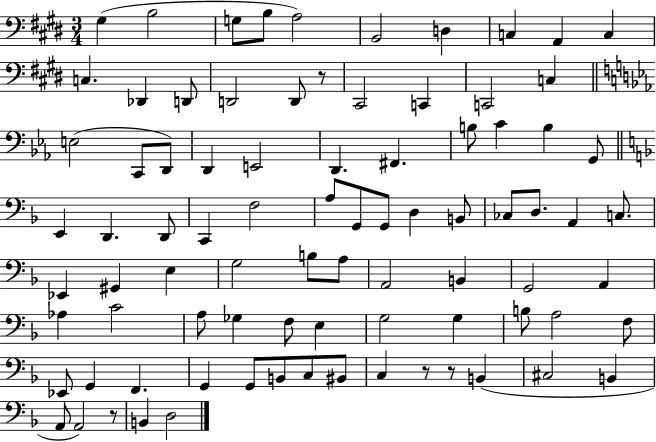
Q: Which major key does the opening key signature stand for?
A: E major